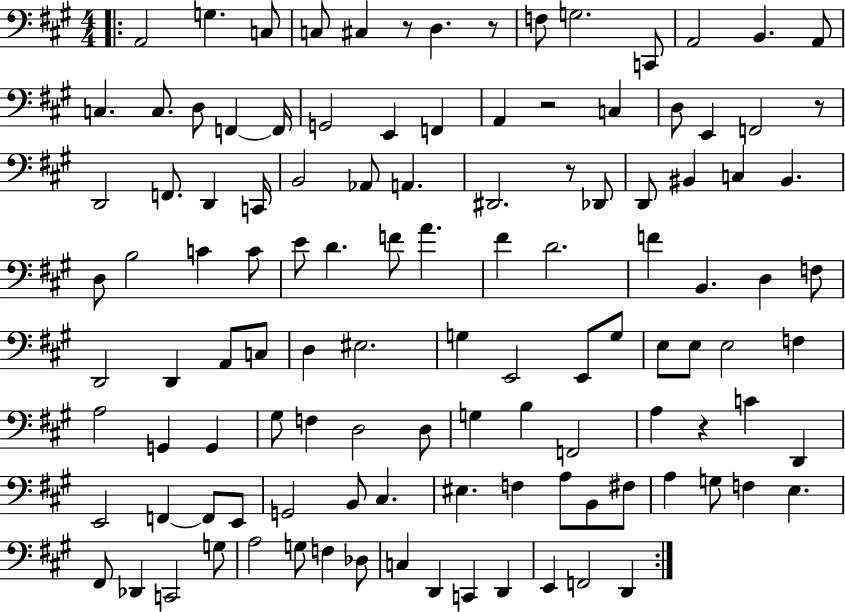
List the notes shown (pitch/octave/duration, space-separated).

A2/h G3/q. C3/e C3/e C#3/q R/e D3/q. R/e F3/e G3/h. C2/e A2/h B2/q. A2/e C3/q. C3/e. D3/e F2/q F2/s G2/h E2/q F2/q A2/q R/h C3/q D3/e E2/q F2/h R/e D2/h F2/e. D2/q C2/s B2/h Ab2/e A2/q. D#2/h. R/e Db2/e D2/e B#2/q C3/q B#2/q. D3/e B3/h C4/q C4/e E4/e D4/q. F4/e A4/q. F#4/q D4/h. F4/q B2/q. D3/q F3/e D2/h D2/q A2/e C3/e D3/q E#3/h. G3/q E2/h E2/e G3/e E3/e E3/e E3/h F3/q A3/h G2/q G2/q G#3/e F3/q D3/h D3/e G3/q B3/q F2/h A3/q R/q C4/q D2/q E2/h F2/q F2/e E2/e G2/h B2/e C#3/q. E#3/q. F3/q A3/e B2/e F#3/e A3/q G3/e F3/q E3/q. F#2/e Db2/q C2/h G3/e A3/h G3/e F3/q Db3/e C3/q D2/q C2/q D2/q E2/q F2/h D2/q